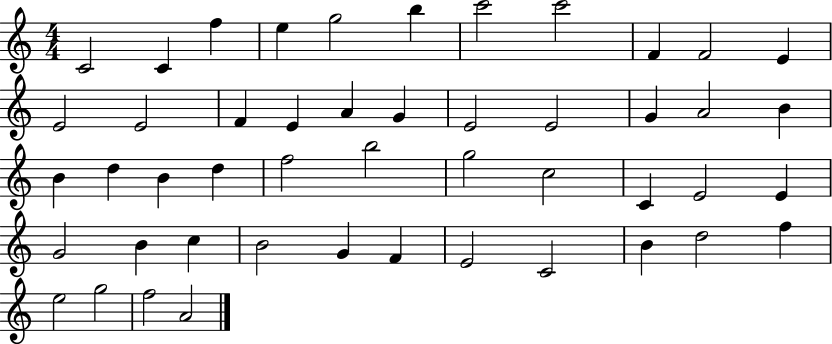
{
  \clef treble
  \numericTimeSignature
  \time 4/4
  \key c \major
  c'2 c'4 f''4 | e''4 g''2 b''4 | c'''2 c'''2 | f'4 f'2 e'4 | \break e'2 e'2 | f'4 e'4 a'4 g'4 | e'2 e'2 | g'4 a'2 b'4 | \break b'4 d''4 b'4 d''4 | f''2 b''2 | g''2 c''2 | c'4 e'2 e'4 | \break g'2 b'4 c''4 | b'2 g'4 f'4 | e'2 c'2 | b'4 d''2 f''4 | \break e''2 g''2 | f''2 a'2 | \bar "|."
}